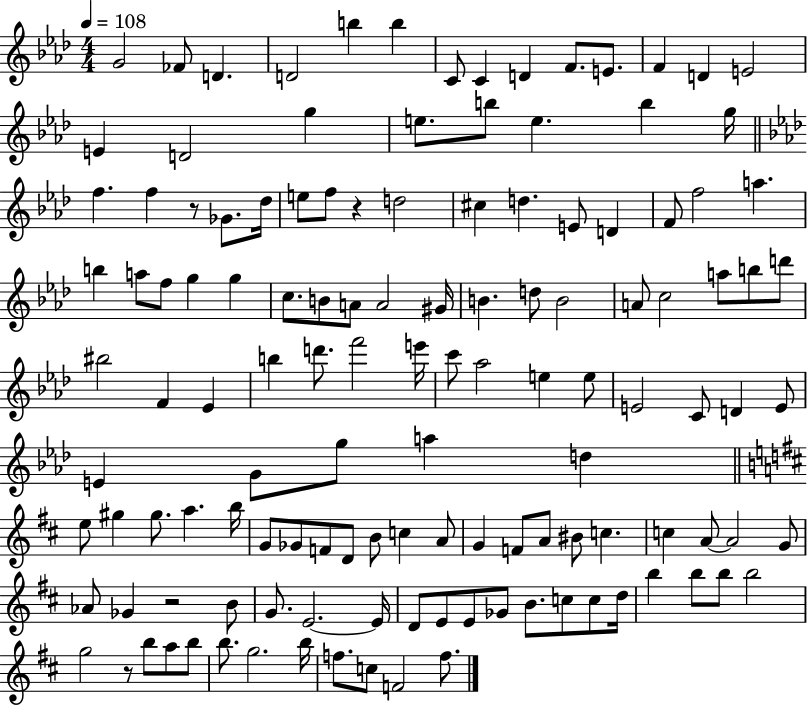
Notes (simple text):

G4/h Fb4/e D4/q. D4/h B5/q B5/q C4/e C4/q D4/q F4/e. E4/e. F4/q D4/q E4/h E4/q D4/h G5/q E5/e. B5/e E5/q. B5/q G5/s F5/q. F5/q R/e Gb4/e. Db5/s E5/e F5/e R/q D5/h C#5/q D5/q. E4/e D4/q F4/e F5/h A5/q. B5/q A5/e F5/e G5/q G5/q C5/e. B4/e A4/e A4/h G#4/s B4/q. D5/e B4/h A4/e C5/h A5/e B5/e D6/e B#5/h F4/q Eb4/q B5/q D6/e. F6/h E6/s C6/e Ab5/h E5/q E5/e E4/h C4/e D4/q E4/e E4/q G4/e G5/e A5/q D5/q E5/e G#5/q G#5/e. A5/q. B5/s G4/e Gb4/e F4/e D4/e B4/e C5/q A4/e G4/q F4/e A4/e B#4/e C5/q. C5/q A4/e A4/h G4/e Ab4/e Gb4/q R/h B4/e G4/e. E4/h. E4/s D4/e E4/e E4/e Gb4/e B4/e. C5/e C5/e D5/s B5/q B5/e B5/e B5/h G5/h R/e B5/e A5/e B5/e B5/e. G5/h. B5/s F5/e. C5/e F4/h F5/e.